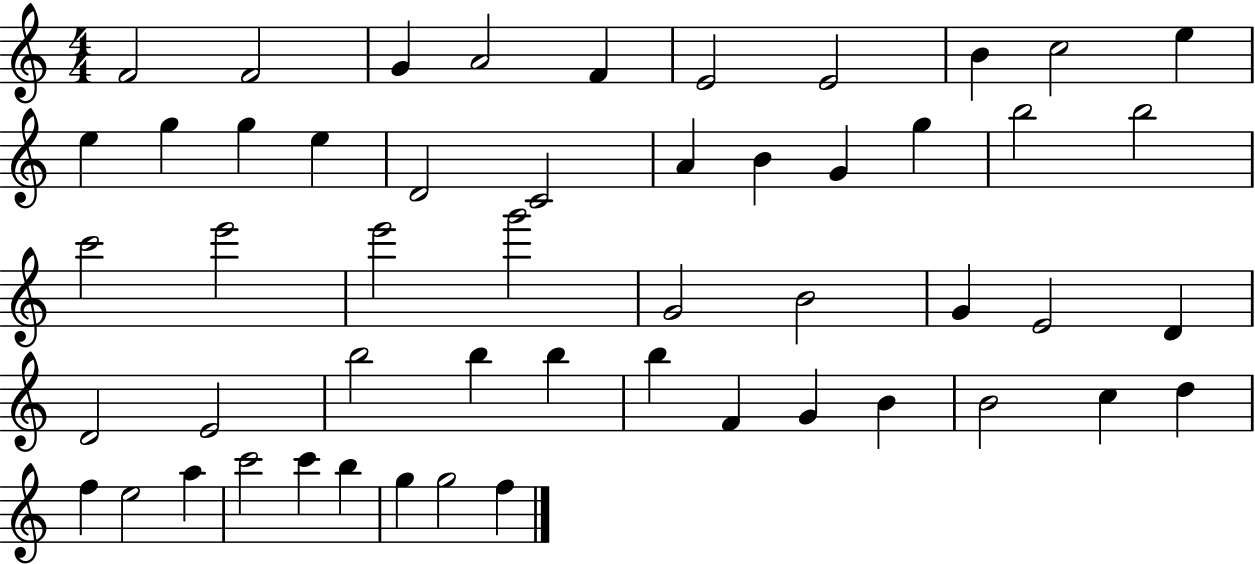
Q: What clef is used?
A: treble